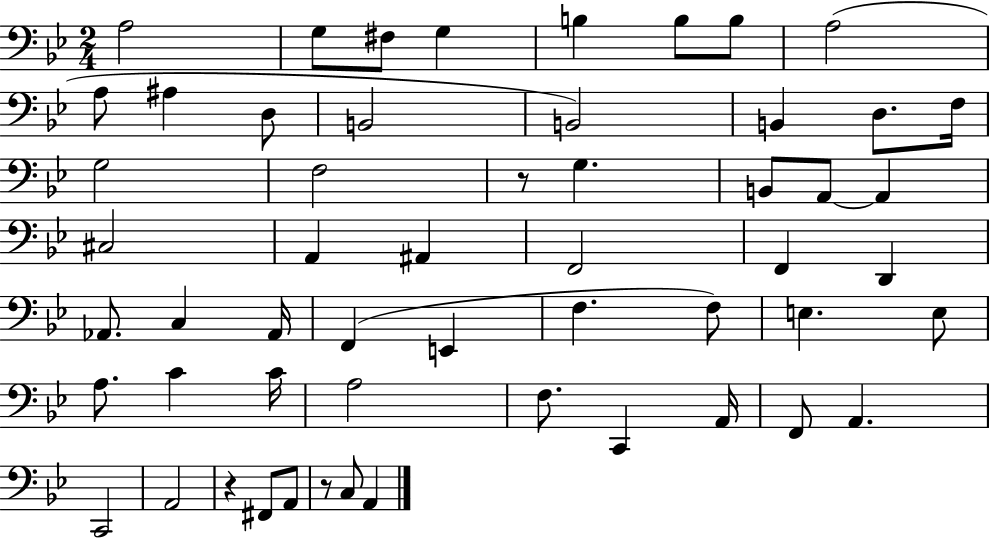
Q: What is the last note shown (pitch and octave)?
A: A2